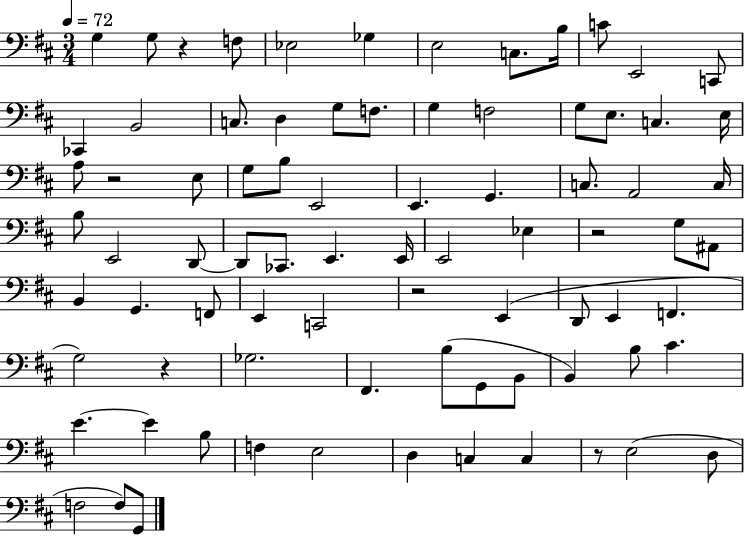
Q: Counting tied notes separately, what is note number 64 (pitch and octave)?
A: E4